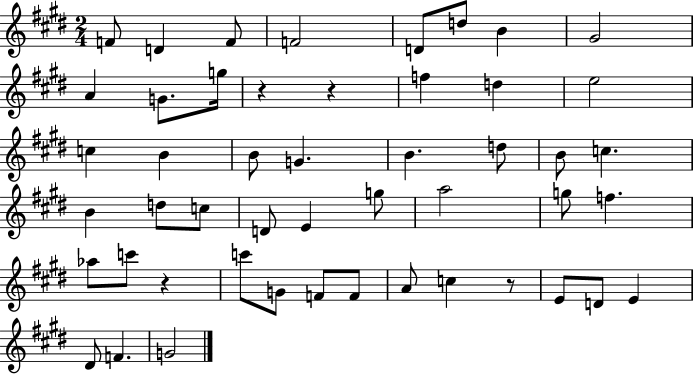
X:1
T:
M:2/4
L:1/8
K:E
=F =D2 =F | =F4 | =D =d B2 | G4 |
A2 =G3/2 =g/2 | z2 z2 | =f2 =d2 | e4 |
=c2 B2 | B =G3 | B3 =d | B =c3 |
B2 =d =c | =D E2 =g | a4 | =g =f3 |
_a =c' z2 | =c' =G =F =F | A =c2 z | E =D E2 |
D =F3 | =G4 |]